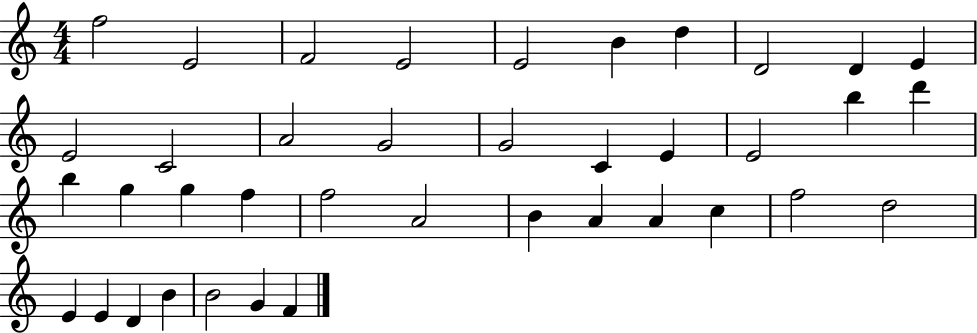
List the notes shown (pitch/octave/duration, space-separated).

F5/h E4/h F4/h E4/h E4/h B4/q D5/q D4/h D4/q E4/q E4/h C4/h A4/h G4/h G4/h C4/q E4/q E4/h B5/q D6/q B5/q G5/q G5/q F5/q F5/h A4/h B4/q A4/q A4/q C5/q F5/h D5/h E4/q E4/q D4/q B4/q B4/h G4/q F4/q